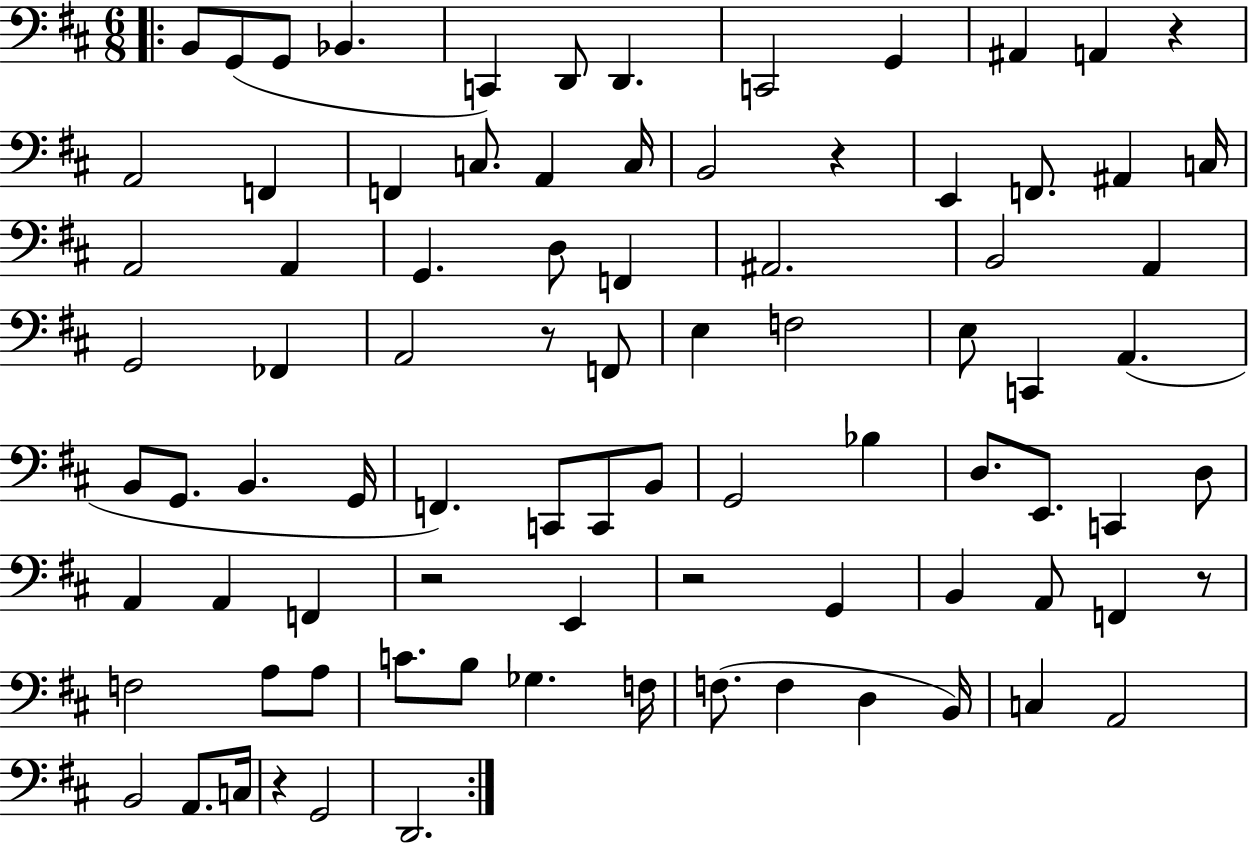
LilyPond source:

{
  \clef bass
  \numericTimeSignature
  \time 6/8
  \key d \major
  \repeat volta 2 { \bar ".|:" b,8 g,8( g,8 bes,4. | c,4) d,8 d,4. | c,2 g,4 | ais,4 a,4 r4 | \break a,2 f,4 | f,4 c8. a,4 c16 | b,2 r4 | e,4 f,8. ais,4 c16 | \break a,2 a,4 | g,4. d8 f,4 | ais,2. | b,2 a,4 | \break g,2 fes,4 | a,2 r8 f,8 | e4 f2 | e8 c,4 a,4.( | \break b,8 g,8. b,4. g,16 | f,4.) c,8 c,8 b,8 | g,2 bes4 | d8. e,8. c,4 d8 | \break a,4 a,4 f,4 | r2 e,4 | r2 g,4 | b,4 a,8 f,4 r8 | \break f2 a8 a8 | c'8. b8 ges4. f16 | f8.( f4 d4 b,16) | c4 a,2 | \break b,2 a,8. c16 | r4 g,2 | d,2. | }
}